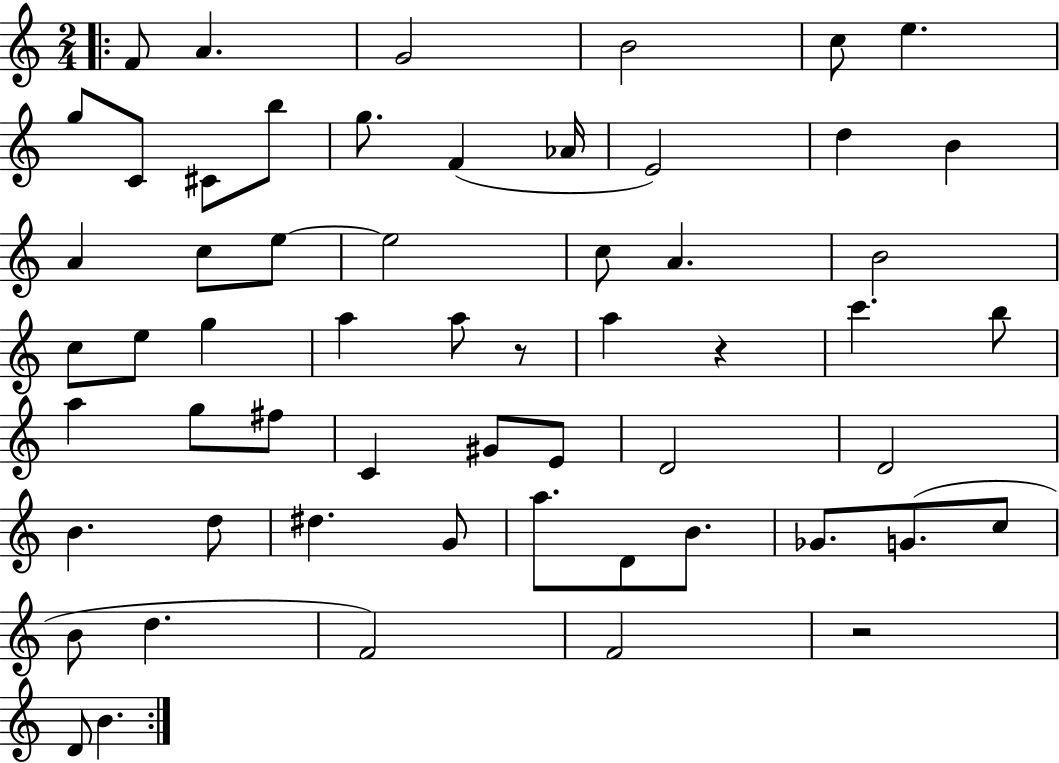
F4/e A4/q. G4/h B4/h C5/e E5/q. G5/e C4/e C#4/e B5/e G5/e. F4/q Ab4/s E4/h D5/q B4/q A4/q C5/e E5/e E5/h C5/e A4/q. B4/h C5/e E5/e G5/q A5/q A5/e R/e A5/q R/q C6/q. B5/e A5/q G5/e F#5/e C4/q G#4/e E4/e D4/h D4/h B4/q. D5/e D#5/q. G4/e A5/e. D4/e B4/e. Gb4/e. G4/e. C5/e B4/e D5/q. F4/h F4/h R/h D4/e B4/q.